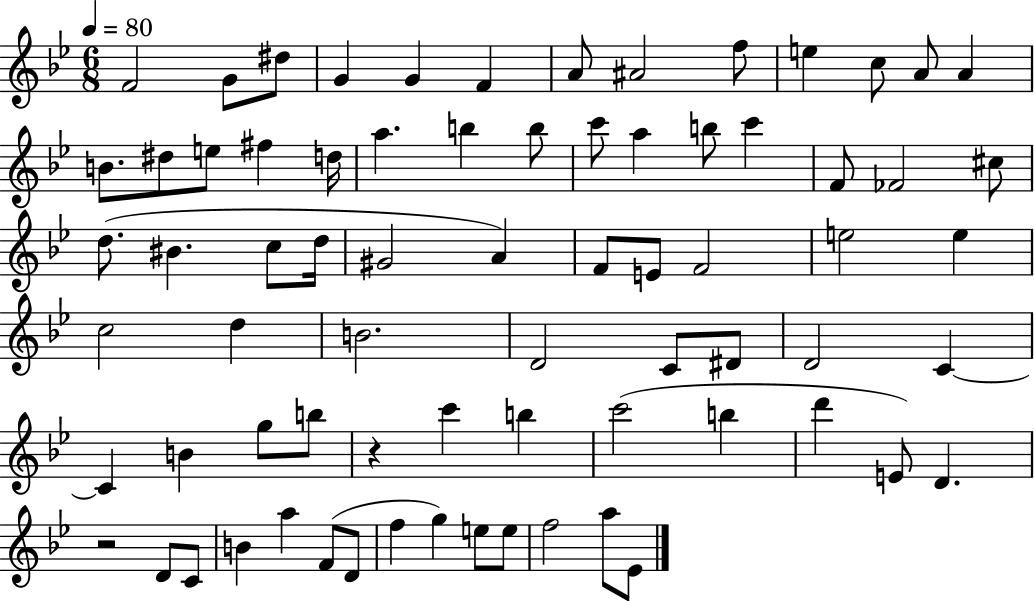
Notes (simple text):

F4/h G4/e D#5/e G4/q G4/q F4/q A4/e A#4/h F5/e E5/q C5/e A4/e A4/q B4/e. D#5/e E5/e F#5/q D5/s A5/q. B5/q B5/e C6/e A5/q B5/e C6/q F4/e Fb4/h C#5/e D5/e. B#4/q. C5/e D5/s G#4/h A4/q F4/e E4/e F4/h E5/h E5/q C5/h D5/q B4/h. D4/h C4/e D#4/e D4/h C4/q C4/q B4/q G5/e B5/e R/q C6/q B5/q C6/h B5/q D6/q E4/e D4/q. R/h D4/e C4/e B4/q A5/q F4/e D4/e F5/q G5/q E5/e E5/e F5/h A5/e Eb4/e